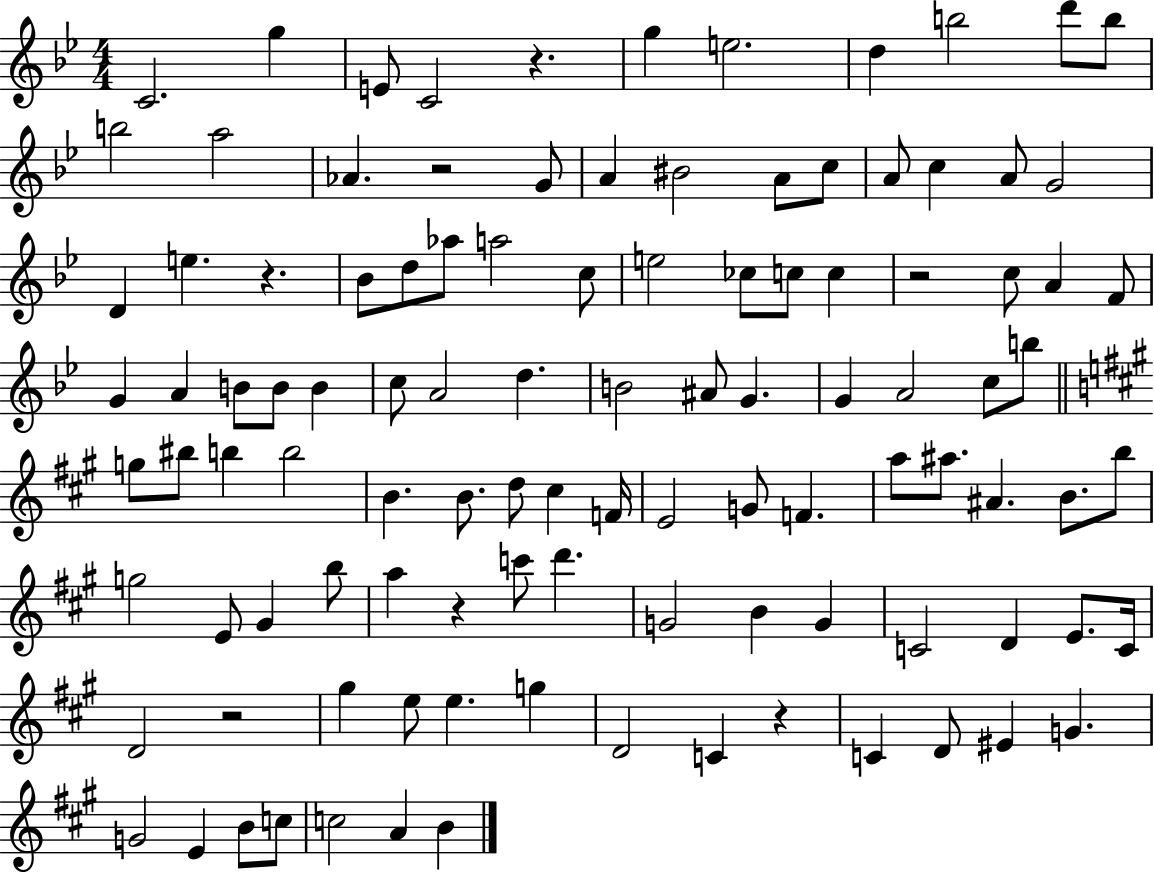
X:1
T:
M:4/4
L:1/8
K:Bb
C6 g2 | =E C4 z3 | g2 =e6 | d2 =b4 d' =b |
=b4 a4 | _A3 z4 G | A2 ^B4 A c | A c2 A G4 |
D2 =e3 z3 | B d _a =a4 c | =e4 _c =c =c2 | z4 c A2 F |
G2 A2 =B =B =B2 | c A4 d3 | =B4 ^A G3 | G2 A4 c =b ||
K:A
=g ^b =b2 =b4 | B3 B3/2 d c2 =F/2 | E4 =G =F3 | a ^a3/2 ^A3 B3/2 b |
=g4 E ^G2 b | a2 z2 =c' d'3 | =G4 B2 =G2 | =C4 D2 E3/2 =C/2 |
D4 z4 | g2 e e3 =g2 | D4 =C2 z2 | =C2 D ^E2 =G3 |
=G4 E2 B =c | =c4 A2 B2 |]